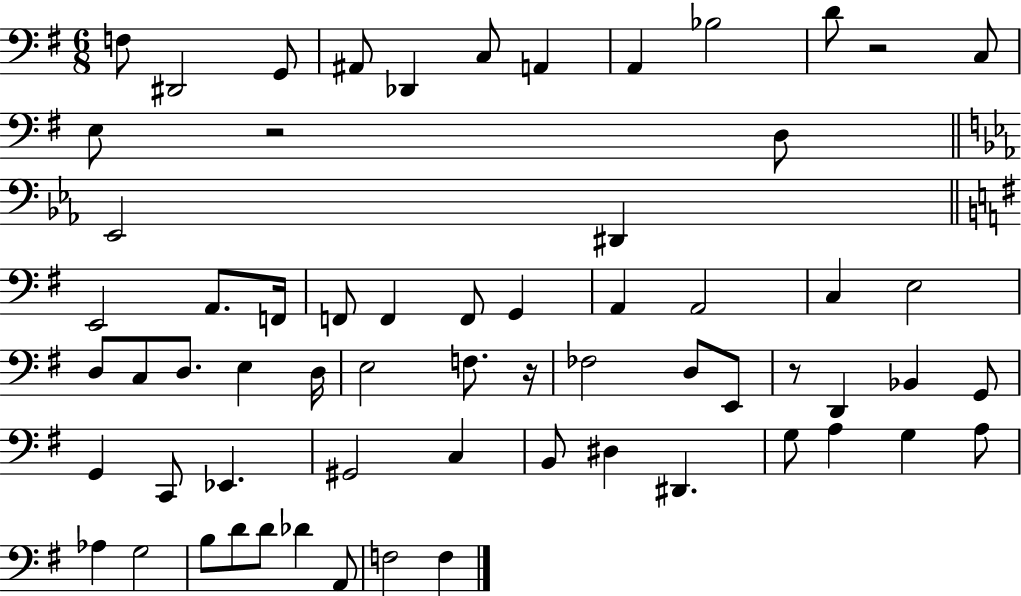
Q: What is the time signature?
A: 6/8